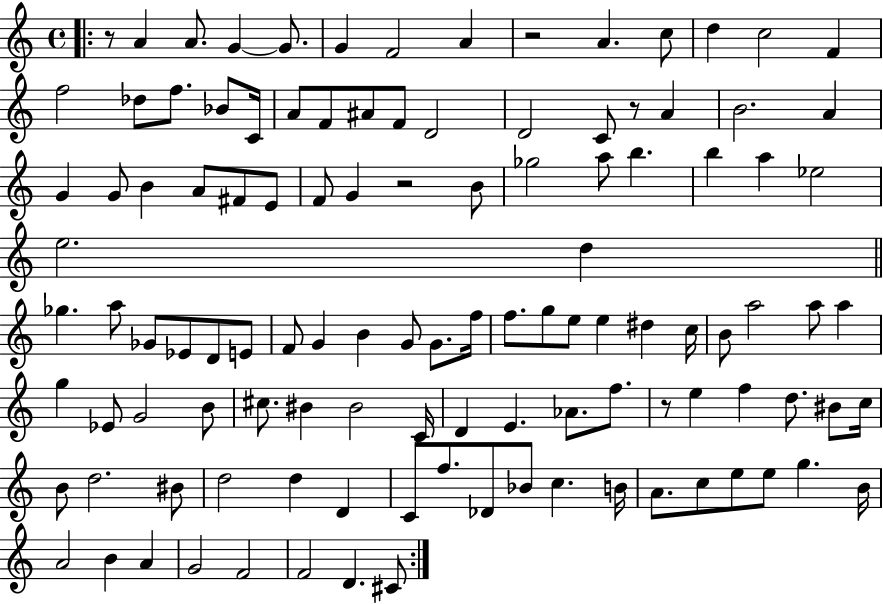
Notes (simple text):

R/e A4/q A4/e. G4/q G4/e. G4/q F4/h A4/q R/h A4/q. C5/e D5/q C5/h F4/q F5/h Db5/e F5/e. Bb4/e C4/s A4/e F4/e A#4/e F4/e D4/h D4/h C4/e R/e A4/q B4/h. A4/q G4/q G4/e B4/q A4/e F#4/e E4/e F4/e G4/q R/h B4/e Gb5/h A5/e B5/q. B5/q A5/q Eb5/h E5/h. D5/q Gb5/q. A5/e Gb4/e Eb4/e D4/e E4/e F4/e G4/q B4/q G4/e G4/e. F5/s F5/e. G5/e E5/e E5/q D#5/q C5/s B4/e A5/h A5/e A5/q G5/q Eb4/e G4/h B4/e C#5/e. B#4/q B#4/h C4/s D4/q E4/q. Ab4/e. F5/e. R/e E5/q F5/q D5/e. B#4/e C5/s B4/e D5/h. B#4/e D5/h D5/q D4/q C4/e F5/e. Db4/e Bb4/e C5/q. B4/s A4/e. C5/e E5/e E5/e G5/q. B4/s A4/h B4/q A4/q G4/h F4/h F4/h D4/q. C#4/e